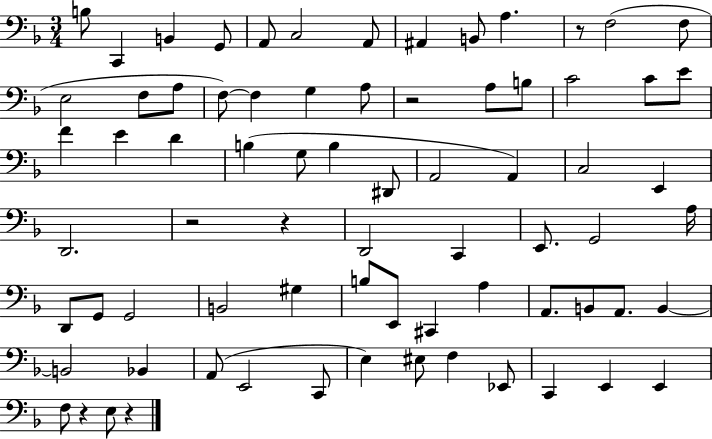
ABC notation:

X:1
T:
M:3/4
L:1/8
K:F clef=bass
=B, C,,2 =B,,2 G,, | A,, C,4 A,, | ^A,,2 =B,, =A,3 | z (F,4 F, |
E,4 F, A, | F,-) F,2 G,2 A, | z4 A, =B, | C4 C E |
F2 E2 D2 | (=B,2 G, =B,2 ^D,, | A,,4 A,,2) | C,4 E,,2 |
D,,6 | z4 z2 | D,,4 C,,2 | E,,3/2 G,,4 A,/2 |
D,, G,, G,,4 | =B,,4 ^G,2 | =B, E,, ^C,,2 A,2 | A,,3/2 =B,, A,,3/2 =B,,2- |
=B,,4 _B,,2 | (A,, E,,4 C,, | E,2) ^E, F,2 _E,, | C,,2 E,,2 E,,2 |
F, z2 E, z2 |]